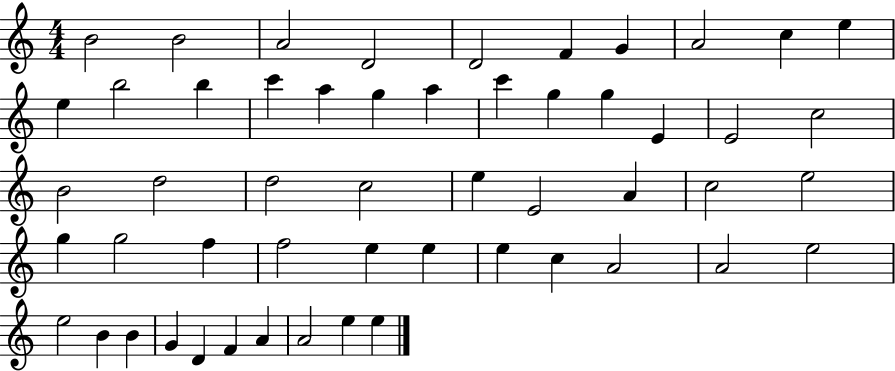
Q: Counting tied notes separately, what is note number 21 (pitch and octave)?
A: E4